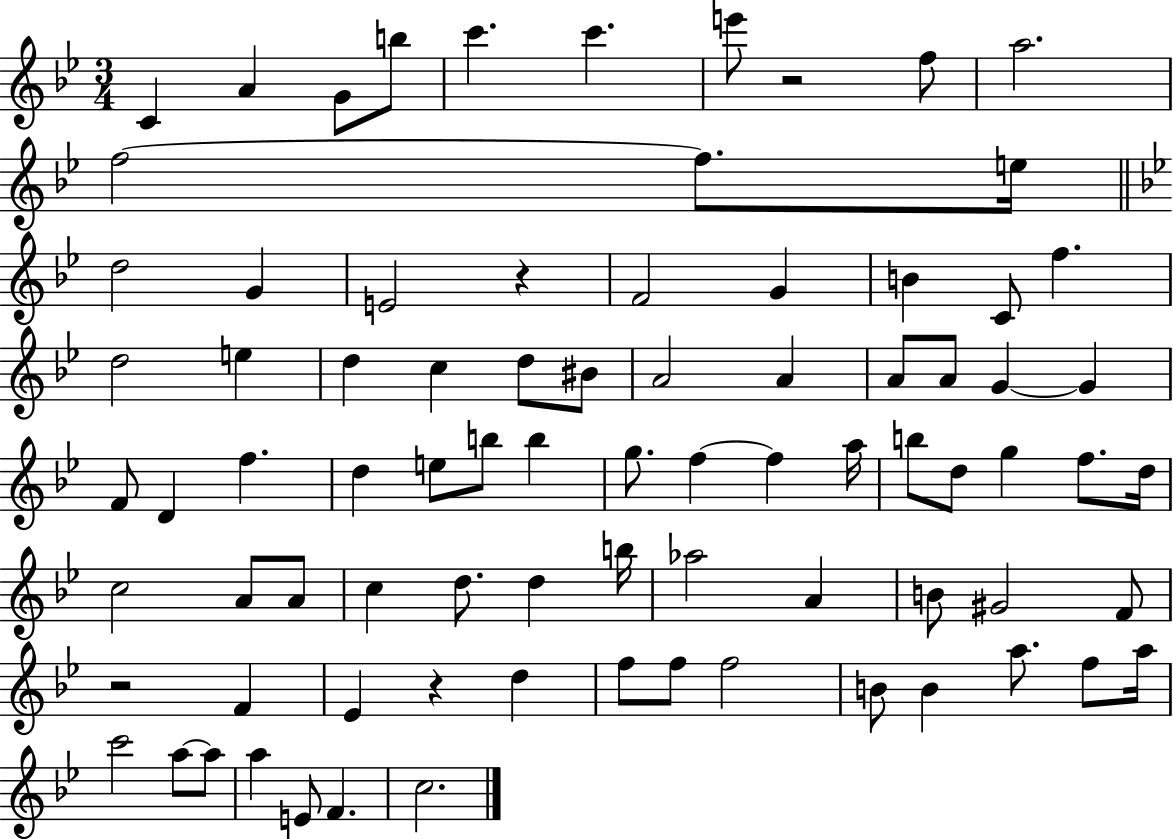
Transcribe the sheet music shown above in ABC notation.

X:1
T:
M:3/4
L:1/8
K:Bb
C2 A2 G =b | c'3 c'3 | =e' z4 f | a6 |
f4- f3/2 =e/2 ||
K:Gm
d4 G2 | =E4 z2 | F4 G2 | =B2 C f3 |
d4 =e2 | d2 c2 d ^B | A4 A2 | A A G2- G2 |
F D2 f3 | d2 =e =b =b2 | g3/2 f2- f2 a/2 | =b d g2 f3/2 d/2 |
c4 A A | c2 d3/2 d2 =b/2 | _a4 =A2 | =B ^G4 F |
z4 F2 | E2 z2 d2 | f f f4 | =B =B2 a3/2 f a/2 |
c'4 a- a | a2 =E F3 | c6 |]